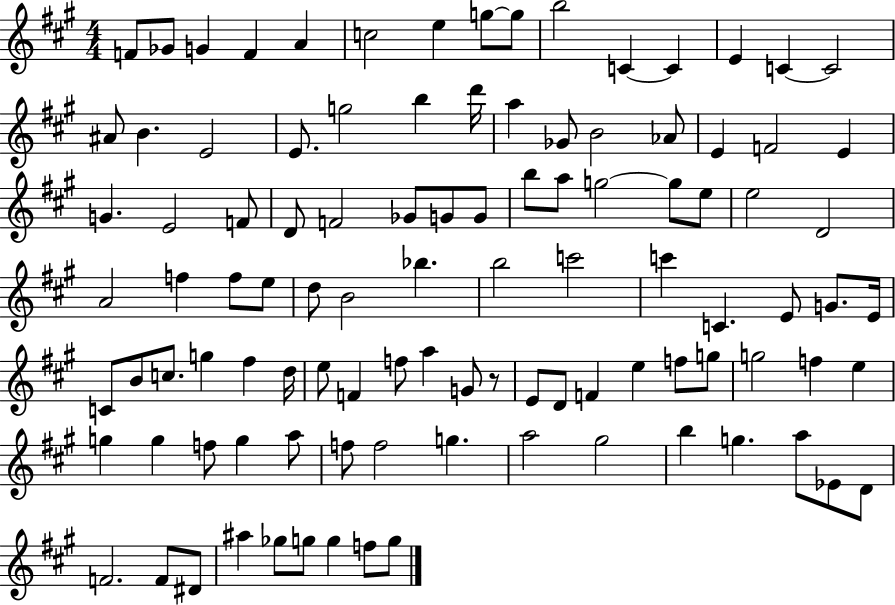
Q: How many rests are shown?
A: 1